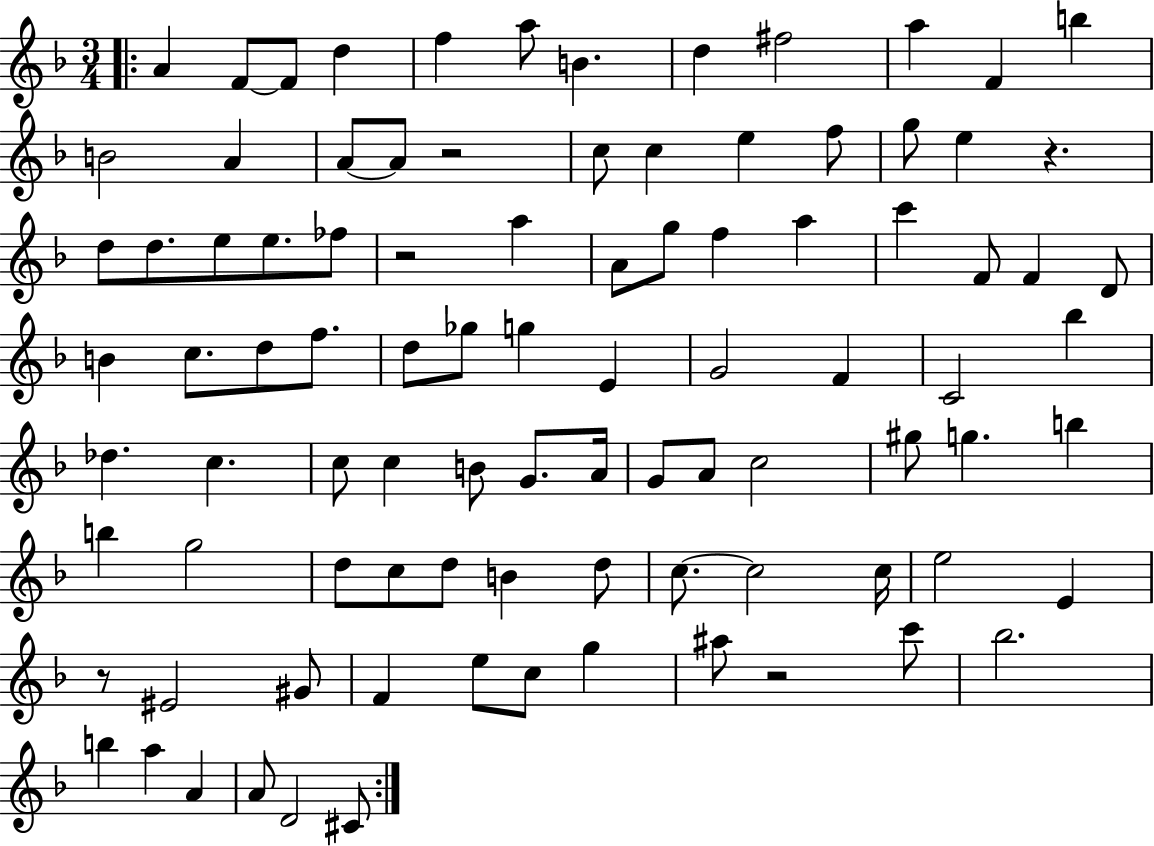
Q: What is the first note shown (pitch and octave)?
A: A4